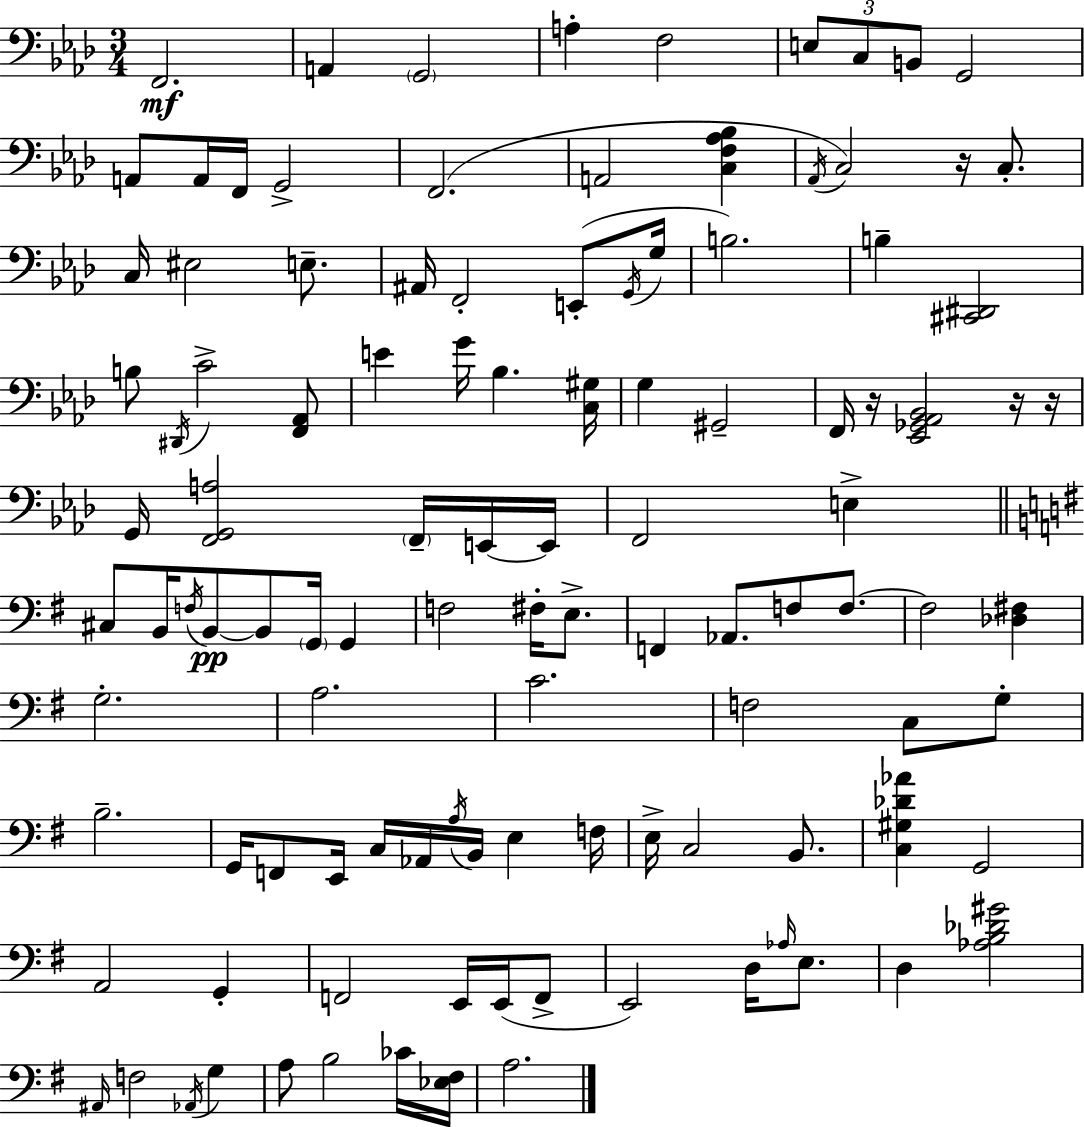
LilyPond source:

{
  \clef bass
  \numericTimeSignature
  \time 3/4
  \key f \minor
  f,2.\mf | a,4 \parenthesize g,2 | a4-. f2 | \tuplet 3/2 { e8 c8 b,8 } g,2 | \break a,8 a,16 f,16 g,2-> | f,2.( | a,2 <c f aes bes>4 | \acciaccatura { aes,16 } c2) r16 c8.-. | \break c16 eis2 e8.-- | ais,16 f,2-. e,8-.( \acciaccatura { g,16 } g16 | b2.) | b4-- <cis, dis,>2 | \break b8 \acciaccatura { dis,16 } c'2-> <f, aes,>8 | e'4 g'16 bes4. <c gis>16 | g4 gis,2-- | f,16 r16 <ees, ges, aes, bes,>2 r16 r16 | \break g,16 <f, g, a>2 \parenthesize f,16-- e,16~ e,16 | f,2 e4-> | \bar "||" \break \key g \major cis8 b,16 \acciaccatura { f16 }\pp b,8~ b,8 \parenthesize g,16 g,4 | f2 fis16-. e8.-> | f,4 aes,8. f8 f8.~ | f2 <des fis>4 | \break g2.-. | a2. | c'2. | f2 c8 g8-. | \break b2.-- | g,16 f,8 e,16 c16 aes,16 \acciaccatura { a16 } b,16 e4 f16 | e16-> c2 b,8. | <c gis des' aes'>4 g,2 | \break a,2 g,4-. | f,2 e,16 e,16( f,8-> | e,2) d16 \grace { aes16 } e8. | d4 <aes b des' gis'>2 | \break \grace { ais,16 } f2 \acciaccatura { aes,16 } g4 | a8 b2 ces'16 <ees fis>16 | a2. | \bar "|."
}